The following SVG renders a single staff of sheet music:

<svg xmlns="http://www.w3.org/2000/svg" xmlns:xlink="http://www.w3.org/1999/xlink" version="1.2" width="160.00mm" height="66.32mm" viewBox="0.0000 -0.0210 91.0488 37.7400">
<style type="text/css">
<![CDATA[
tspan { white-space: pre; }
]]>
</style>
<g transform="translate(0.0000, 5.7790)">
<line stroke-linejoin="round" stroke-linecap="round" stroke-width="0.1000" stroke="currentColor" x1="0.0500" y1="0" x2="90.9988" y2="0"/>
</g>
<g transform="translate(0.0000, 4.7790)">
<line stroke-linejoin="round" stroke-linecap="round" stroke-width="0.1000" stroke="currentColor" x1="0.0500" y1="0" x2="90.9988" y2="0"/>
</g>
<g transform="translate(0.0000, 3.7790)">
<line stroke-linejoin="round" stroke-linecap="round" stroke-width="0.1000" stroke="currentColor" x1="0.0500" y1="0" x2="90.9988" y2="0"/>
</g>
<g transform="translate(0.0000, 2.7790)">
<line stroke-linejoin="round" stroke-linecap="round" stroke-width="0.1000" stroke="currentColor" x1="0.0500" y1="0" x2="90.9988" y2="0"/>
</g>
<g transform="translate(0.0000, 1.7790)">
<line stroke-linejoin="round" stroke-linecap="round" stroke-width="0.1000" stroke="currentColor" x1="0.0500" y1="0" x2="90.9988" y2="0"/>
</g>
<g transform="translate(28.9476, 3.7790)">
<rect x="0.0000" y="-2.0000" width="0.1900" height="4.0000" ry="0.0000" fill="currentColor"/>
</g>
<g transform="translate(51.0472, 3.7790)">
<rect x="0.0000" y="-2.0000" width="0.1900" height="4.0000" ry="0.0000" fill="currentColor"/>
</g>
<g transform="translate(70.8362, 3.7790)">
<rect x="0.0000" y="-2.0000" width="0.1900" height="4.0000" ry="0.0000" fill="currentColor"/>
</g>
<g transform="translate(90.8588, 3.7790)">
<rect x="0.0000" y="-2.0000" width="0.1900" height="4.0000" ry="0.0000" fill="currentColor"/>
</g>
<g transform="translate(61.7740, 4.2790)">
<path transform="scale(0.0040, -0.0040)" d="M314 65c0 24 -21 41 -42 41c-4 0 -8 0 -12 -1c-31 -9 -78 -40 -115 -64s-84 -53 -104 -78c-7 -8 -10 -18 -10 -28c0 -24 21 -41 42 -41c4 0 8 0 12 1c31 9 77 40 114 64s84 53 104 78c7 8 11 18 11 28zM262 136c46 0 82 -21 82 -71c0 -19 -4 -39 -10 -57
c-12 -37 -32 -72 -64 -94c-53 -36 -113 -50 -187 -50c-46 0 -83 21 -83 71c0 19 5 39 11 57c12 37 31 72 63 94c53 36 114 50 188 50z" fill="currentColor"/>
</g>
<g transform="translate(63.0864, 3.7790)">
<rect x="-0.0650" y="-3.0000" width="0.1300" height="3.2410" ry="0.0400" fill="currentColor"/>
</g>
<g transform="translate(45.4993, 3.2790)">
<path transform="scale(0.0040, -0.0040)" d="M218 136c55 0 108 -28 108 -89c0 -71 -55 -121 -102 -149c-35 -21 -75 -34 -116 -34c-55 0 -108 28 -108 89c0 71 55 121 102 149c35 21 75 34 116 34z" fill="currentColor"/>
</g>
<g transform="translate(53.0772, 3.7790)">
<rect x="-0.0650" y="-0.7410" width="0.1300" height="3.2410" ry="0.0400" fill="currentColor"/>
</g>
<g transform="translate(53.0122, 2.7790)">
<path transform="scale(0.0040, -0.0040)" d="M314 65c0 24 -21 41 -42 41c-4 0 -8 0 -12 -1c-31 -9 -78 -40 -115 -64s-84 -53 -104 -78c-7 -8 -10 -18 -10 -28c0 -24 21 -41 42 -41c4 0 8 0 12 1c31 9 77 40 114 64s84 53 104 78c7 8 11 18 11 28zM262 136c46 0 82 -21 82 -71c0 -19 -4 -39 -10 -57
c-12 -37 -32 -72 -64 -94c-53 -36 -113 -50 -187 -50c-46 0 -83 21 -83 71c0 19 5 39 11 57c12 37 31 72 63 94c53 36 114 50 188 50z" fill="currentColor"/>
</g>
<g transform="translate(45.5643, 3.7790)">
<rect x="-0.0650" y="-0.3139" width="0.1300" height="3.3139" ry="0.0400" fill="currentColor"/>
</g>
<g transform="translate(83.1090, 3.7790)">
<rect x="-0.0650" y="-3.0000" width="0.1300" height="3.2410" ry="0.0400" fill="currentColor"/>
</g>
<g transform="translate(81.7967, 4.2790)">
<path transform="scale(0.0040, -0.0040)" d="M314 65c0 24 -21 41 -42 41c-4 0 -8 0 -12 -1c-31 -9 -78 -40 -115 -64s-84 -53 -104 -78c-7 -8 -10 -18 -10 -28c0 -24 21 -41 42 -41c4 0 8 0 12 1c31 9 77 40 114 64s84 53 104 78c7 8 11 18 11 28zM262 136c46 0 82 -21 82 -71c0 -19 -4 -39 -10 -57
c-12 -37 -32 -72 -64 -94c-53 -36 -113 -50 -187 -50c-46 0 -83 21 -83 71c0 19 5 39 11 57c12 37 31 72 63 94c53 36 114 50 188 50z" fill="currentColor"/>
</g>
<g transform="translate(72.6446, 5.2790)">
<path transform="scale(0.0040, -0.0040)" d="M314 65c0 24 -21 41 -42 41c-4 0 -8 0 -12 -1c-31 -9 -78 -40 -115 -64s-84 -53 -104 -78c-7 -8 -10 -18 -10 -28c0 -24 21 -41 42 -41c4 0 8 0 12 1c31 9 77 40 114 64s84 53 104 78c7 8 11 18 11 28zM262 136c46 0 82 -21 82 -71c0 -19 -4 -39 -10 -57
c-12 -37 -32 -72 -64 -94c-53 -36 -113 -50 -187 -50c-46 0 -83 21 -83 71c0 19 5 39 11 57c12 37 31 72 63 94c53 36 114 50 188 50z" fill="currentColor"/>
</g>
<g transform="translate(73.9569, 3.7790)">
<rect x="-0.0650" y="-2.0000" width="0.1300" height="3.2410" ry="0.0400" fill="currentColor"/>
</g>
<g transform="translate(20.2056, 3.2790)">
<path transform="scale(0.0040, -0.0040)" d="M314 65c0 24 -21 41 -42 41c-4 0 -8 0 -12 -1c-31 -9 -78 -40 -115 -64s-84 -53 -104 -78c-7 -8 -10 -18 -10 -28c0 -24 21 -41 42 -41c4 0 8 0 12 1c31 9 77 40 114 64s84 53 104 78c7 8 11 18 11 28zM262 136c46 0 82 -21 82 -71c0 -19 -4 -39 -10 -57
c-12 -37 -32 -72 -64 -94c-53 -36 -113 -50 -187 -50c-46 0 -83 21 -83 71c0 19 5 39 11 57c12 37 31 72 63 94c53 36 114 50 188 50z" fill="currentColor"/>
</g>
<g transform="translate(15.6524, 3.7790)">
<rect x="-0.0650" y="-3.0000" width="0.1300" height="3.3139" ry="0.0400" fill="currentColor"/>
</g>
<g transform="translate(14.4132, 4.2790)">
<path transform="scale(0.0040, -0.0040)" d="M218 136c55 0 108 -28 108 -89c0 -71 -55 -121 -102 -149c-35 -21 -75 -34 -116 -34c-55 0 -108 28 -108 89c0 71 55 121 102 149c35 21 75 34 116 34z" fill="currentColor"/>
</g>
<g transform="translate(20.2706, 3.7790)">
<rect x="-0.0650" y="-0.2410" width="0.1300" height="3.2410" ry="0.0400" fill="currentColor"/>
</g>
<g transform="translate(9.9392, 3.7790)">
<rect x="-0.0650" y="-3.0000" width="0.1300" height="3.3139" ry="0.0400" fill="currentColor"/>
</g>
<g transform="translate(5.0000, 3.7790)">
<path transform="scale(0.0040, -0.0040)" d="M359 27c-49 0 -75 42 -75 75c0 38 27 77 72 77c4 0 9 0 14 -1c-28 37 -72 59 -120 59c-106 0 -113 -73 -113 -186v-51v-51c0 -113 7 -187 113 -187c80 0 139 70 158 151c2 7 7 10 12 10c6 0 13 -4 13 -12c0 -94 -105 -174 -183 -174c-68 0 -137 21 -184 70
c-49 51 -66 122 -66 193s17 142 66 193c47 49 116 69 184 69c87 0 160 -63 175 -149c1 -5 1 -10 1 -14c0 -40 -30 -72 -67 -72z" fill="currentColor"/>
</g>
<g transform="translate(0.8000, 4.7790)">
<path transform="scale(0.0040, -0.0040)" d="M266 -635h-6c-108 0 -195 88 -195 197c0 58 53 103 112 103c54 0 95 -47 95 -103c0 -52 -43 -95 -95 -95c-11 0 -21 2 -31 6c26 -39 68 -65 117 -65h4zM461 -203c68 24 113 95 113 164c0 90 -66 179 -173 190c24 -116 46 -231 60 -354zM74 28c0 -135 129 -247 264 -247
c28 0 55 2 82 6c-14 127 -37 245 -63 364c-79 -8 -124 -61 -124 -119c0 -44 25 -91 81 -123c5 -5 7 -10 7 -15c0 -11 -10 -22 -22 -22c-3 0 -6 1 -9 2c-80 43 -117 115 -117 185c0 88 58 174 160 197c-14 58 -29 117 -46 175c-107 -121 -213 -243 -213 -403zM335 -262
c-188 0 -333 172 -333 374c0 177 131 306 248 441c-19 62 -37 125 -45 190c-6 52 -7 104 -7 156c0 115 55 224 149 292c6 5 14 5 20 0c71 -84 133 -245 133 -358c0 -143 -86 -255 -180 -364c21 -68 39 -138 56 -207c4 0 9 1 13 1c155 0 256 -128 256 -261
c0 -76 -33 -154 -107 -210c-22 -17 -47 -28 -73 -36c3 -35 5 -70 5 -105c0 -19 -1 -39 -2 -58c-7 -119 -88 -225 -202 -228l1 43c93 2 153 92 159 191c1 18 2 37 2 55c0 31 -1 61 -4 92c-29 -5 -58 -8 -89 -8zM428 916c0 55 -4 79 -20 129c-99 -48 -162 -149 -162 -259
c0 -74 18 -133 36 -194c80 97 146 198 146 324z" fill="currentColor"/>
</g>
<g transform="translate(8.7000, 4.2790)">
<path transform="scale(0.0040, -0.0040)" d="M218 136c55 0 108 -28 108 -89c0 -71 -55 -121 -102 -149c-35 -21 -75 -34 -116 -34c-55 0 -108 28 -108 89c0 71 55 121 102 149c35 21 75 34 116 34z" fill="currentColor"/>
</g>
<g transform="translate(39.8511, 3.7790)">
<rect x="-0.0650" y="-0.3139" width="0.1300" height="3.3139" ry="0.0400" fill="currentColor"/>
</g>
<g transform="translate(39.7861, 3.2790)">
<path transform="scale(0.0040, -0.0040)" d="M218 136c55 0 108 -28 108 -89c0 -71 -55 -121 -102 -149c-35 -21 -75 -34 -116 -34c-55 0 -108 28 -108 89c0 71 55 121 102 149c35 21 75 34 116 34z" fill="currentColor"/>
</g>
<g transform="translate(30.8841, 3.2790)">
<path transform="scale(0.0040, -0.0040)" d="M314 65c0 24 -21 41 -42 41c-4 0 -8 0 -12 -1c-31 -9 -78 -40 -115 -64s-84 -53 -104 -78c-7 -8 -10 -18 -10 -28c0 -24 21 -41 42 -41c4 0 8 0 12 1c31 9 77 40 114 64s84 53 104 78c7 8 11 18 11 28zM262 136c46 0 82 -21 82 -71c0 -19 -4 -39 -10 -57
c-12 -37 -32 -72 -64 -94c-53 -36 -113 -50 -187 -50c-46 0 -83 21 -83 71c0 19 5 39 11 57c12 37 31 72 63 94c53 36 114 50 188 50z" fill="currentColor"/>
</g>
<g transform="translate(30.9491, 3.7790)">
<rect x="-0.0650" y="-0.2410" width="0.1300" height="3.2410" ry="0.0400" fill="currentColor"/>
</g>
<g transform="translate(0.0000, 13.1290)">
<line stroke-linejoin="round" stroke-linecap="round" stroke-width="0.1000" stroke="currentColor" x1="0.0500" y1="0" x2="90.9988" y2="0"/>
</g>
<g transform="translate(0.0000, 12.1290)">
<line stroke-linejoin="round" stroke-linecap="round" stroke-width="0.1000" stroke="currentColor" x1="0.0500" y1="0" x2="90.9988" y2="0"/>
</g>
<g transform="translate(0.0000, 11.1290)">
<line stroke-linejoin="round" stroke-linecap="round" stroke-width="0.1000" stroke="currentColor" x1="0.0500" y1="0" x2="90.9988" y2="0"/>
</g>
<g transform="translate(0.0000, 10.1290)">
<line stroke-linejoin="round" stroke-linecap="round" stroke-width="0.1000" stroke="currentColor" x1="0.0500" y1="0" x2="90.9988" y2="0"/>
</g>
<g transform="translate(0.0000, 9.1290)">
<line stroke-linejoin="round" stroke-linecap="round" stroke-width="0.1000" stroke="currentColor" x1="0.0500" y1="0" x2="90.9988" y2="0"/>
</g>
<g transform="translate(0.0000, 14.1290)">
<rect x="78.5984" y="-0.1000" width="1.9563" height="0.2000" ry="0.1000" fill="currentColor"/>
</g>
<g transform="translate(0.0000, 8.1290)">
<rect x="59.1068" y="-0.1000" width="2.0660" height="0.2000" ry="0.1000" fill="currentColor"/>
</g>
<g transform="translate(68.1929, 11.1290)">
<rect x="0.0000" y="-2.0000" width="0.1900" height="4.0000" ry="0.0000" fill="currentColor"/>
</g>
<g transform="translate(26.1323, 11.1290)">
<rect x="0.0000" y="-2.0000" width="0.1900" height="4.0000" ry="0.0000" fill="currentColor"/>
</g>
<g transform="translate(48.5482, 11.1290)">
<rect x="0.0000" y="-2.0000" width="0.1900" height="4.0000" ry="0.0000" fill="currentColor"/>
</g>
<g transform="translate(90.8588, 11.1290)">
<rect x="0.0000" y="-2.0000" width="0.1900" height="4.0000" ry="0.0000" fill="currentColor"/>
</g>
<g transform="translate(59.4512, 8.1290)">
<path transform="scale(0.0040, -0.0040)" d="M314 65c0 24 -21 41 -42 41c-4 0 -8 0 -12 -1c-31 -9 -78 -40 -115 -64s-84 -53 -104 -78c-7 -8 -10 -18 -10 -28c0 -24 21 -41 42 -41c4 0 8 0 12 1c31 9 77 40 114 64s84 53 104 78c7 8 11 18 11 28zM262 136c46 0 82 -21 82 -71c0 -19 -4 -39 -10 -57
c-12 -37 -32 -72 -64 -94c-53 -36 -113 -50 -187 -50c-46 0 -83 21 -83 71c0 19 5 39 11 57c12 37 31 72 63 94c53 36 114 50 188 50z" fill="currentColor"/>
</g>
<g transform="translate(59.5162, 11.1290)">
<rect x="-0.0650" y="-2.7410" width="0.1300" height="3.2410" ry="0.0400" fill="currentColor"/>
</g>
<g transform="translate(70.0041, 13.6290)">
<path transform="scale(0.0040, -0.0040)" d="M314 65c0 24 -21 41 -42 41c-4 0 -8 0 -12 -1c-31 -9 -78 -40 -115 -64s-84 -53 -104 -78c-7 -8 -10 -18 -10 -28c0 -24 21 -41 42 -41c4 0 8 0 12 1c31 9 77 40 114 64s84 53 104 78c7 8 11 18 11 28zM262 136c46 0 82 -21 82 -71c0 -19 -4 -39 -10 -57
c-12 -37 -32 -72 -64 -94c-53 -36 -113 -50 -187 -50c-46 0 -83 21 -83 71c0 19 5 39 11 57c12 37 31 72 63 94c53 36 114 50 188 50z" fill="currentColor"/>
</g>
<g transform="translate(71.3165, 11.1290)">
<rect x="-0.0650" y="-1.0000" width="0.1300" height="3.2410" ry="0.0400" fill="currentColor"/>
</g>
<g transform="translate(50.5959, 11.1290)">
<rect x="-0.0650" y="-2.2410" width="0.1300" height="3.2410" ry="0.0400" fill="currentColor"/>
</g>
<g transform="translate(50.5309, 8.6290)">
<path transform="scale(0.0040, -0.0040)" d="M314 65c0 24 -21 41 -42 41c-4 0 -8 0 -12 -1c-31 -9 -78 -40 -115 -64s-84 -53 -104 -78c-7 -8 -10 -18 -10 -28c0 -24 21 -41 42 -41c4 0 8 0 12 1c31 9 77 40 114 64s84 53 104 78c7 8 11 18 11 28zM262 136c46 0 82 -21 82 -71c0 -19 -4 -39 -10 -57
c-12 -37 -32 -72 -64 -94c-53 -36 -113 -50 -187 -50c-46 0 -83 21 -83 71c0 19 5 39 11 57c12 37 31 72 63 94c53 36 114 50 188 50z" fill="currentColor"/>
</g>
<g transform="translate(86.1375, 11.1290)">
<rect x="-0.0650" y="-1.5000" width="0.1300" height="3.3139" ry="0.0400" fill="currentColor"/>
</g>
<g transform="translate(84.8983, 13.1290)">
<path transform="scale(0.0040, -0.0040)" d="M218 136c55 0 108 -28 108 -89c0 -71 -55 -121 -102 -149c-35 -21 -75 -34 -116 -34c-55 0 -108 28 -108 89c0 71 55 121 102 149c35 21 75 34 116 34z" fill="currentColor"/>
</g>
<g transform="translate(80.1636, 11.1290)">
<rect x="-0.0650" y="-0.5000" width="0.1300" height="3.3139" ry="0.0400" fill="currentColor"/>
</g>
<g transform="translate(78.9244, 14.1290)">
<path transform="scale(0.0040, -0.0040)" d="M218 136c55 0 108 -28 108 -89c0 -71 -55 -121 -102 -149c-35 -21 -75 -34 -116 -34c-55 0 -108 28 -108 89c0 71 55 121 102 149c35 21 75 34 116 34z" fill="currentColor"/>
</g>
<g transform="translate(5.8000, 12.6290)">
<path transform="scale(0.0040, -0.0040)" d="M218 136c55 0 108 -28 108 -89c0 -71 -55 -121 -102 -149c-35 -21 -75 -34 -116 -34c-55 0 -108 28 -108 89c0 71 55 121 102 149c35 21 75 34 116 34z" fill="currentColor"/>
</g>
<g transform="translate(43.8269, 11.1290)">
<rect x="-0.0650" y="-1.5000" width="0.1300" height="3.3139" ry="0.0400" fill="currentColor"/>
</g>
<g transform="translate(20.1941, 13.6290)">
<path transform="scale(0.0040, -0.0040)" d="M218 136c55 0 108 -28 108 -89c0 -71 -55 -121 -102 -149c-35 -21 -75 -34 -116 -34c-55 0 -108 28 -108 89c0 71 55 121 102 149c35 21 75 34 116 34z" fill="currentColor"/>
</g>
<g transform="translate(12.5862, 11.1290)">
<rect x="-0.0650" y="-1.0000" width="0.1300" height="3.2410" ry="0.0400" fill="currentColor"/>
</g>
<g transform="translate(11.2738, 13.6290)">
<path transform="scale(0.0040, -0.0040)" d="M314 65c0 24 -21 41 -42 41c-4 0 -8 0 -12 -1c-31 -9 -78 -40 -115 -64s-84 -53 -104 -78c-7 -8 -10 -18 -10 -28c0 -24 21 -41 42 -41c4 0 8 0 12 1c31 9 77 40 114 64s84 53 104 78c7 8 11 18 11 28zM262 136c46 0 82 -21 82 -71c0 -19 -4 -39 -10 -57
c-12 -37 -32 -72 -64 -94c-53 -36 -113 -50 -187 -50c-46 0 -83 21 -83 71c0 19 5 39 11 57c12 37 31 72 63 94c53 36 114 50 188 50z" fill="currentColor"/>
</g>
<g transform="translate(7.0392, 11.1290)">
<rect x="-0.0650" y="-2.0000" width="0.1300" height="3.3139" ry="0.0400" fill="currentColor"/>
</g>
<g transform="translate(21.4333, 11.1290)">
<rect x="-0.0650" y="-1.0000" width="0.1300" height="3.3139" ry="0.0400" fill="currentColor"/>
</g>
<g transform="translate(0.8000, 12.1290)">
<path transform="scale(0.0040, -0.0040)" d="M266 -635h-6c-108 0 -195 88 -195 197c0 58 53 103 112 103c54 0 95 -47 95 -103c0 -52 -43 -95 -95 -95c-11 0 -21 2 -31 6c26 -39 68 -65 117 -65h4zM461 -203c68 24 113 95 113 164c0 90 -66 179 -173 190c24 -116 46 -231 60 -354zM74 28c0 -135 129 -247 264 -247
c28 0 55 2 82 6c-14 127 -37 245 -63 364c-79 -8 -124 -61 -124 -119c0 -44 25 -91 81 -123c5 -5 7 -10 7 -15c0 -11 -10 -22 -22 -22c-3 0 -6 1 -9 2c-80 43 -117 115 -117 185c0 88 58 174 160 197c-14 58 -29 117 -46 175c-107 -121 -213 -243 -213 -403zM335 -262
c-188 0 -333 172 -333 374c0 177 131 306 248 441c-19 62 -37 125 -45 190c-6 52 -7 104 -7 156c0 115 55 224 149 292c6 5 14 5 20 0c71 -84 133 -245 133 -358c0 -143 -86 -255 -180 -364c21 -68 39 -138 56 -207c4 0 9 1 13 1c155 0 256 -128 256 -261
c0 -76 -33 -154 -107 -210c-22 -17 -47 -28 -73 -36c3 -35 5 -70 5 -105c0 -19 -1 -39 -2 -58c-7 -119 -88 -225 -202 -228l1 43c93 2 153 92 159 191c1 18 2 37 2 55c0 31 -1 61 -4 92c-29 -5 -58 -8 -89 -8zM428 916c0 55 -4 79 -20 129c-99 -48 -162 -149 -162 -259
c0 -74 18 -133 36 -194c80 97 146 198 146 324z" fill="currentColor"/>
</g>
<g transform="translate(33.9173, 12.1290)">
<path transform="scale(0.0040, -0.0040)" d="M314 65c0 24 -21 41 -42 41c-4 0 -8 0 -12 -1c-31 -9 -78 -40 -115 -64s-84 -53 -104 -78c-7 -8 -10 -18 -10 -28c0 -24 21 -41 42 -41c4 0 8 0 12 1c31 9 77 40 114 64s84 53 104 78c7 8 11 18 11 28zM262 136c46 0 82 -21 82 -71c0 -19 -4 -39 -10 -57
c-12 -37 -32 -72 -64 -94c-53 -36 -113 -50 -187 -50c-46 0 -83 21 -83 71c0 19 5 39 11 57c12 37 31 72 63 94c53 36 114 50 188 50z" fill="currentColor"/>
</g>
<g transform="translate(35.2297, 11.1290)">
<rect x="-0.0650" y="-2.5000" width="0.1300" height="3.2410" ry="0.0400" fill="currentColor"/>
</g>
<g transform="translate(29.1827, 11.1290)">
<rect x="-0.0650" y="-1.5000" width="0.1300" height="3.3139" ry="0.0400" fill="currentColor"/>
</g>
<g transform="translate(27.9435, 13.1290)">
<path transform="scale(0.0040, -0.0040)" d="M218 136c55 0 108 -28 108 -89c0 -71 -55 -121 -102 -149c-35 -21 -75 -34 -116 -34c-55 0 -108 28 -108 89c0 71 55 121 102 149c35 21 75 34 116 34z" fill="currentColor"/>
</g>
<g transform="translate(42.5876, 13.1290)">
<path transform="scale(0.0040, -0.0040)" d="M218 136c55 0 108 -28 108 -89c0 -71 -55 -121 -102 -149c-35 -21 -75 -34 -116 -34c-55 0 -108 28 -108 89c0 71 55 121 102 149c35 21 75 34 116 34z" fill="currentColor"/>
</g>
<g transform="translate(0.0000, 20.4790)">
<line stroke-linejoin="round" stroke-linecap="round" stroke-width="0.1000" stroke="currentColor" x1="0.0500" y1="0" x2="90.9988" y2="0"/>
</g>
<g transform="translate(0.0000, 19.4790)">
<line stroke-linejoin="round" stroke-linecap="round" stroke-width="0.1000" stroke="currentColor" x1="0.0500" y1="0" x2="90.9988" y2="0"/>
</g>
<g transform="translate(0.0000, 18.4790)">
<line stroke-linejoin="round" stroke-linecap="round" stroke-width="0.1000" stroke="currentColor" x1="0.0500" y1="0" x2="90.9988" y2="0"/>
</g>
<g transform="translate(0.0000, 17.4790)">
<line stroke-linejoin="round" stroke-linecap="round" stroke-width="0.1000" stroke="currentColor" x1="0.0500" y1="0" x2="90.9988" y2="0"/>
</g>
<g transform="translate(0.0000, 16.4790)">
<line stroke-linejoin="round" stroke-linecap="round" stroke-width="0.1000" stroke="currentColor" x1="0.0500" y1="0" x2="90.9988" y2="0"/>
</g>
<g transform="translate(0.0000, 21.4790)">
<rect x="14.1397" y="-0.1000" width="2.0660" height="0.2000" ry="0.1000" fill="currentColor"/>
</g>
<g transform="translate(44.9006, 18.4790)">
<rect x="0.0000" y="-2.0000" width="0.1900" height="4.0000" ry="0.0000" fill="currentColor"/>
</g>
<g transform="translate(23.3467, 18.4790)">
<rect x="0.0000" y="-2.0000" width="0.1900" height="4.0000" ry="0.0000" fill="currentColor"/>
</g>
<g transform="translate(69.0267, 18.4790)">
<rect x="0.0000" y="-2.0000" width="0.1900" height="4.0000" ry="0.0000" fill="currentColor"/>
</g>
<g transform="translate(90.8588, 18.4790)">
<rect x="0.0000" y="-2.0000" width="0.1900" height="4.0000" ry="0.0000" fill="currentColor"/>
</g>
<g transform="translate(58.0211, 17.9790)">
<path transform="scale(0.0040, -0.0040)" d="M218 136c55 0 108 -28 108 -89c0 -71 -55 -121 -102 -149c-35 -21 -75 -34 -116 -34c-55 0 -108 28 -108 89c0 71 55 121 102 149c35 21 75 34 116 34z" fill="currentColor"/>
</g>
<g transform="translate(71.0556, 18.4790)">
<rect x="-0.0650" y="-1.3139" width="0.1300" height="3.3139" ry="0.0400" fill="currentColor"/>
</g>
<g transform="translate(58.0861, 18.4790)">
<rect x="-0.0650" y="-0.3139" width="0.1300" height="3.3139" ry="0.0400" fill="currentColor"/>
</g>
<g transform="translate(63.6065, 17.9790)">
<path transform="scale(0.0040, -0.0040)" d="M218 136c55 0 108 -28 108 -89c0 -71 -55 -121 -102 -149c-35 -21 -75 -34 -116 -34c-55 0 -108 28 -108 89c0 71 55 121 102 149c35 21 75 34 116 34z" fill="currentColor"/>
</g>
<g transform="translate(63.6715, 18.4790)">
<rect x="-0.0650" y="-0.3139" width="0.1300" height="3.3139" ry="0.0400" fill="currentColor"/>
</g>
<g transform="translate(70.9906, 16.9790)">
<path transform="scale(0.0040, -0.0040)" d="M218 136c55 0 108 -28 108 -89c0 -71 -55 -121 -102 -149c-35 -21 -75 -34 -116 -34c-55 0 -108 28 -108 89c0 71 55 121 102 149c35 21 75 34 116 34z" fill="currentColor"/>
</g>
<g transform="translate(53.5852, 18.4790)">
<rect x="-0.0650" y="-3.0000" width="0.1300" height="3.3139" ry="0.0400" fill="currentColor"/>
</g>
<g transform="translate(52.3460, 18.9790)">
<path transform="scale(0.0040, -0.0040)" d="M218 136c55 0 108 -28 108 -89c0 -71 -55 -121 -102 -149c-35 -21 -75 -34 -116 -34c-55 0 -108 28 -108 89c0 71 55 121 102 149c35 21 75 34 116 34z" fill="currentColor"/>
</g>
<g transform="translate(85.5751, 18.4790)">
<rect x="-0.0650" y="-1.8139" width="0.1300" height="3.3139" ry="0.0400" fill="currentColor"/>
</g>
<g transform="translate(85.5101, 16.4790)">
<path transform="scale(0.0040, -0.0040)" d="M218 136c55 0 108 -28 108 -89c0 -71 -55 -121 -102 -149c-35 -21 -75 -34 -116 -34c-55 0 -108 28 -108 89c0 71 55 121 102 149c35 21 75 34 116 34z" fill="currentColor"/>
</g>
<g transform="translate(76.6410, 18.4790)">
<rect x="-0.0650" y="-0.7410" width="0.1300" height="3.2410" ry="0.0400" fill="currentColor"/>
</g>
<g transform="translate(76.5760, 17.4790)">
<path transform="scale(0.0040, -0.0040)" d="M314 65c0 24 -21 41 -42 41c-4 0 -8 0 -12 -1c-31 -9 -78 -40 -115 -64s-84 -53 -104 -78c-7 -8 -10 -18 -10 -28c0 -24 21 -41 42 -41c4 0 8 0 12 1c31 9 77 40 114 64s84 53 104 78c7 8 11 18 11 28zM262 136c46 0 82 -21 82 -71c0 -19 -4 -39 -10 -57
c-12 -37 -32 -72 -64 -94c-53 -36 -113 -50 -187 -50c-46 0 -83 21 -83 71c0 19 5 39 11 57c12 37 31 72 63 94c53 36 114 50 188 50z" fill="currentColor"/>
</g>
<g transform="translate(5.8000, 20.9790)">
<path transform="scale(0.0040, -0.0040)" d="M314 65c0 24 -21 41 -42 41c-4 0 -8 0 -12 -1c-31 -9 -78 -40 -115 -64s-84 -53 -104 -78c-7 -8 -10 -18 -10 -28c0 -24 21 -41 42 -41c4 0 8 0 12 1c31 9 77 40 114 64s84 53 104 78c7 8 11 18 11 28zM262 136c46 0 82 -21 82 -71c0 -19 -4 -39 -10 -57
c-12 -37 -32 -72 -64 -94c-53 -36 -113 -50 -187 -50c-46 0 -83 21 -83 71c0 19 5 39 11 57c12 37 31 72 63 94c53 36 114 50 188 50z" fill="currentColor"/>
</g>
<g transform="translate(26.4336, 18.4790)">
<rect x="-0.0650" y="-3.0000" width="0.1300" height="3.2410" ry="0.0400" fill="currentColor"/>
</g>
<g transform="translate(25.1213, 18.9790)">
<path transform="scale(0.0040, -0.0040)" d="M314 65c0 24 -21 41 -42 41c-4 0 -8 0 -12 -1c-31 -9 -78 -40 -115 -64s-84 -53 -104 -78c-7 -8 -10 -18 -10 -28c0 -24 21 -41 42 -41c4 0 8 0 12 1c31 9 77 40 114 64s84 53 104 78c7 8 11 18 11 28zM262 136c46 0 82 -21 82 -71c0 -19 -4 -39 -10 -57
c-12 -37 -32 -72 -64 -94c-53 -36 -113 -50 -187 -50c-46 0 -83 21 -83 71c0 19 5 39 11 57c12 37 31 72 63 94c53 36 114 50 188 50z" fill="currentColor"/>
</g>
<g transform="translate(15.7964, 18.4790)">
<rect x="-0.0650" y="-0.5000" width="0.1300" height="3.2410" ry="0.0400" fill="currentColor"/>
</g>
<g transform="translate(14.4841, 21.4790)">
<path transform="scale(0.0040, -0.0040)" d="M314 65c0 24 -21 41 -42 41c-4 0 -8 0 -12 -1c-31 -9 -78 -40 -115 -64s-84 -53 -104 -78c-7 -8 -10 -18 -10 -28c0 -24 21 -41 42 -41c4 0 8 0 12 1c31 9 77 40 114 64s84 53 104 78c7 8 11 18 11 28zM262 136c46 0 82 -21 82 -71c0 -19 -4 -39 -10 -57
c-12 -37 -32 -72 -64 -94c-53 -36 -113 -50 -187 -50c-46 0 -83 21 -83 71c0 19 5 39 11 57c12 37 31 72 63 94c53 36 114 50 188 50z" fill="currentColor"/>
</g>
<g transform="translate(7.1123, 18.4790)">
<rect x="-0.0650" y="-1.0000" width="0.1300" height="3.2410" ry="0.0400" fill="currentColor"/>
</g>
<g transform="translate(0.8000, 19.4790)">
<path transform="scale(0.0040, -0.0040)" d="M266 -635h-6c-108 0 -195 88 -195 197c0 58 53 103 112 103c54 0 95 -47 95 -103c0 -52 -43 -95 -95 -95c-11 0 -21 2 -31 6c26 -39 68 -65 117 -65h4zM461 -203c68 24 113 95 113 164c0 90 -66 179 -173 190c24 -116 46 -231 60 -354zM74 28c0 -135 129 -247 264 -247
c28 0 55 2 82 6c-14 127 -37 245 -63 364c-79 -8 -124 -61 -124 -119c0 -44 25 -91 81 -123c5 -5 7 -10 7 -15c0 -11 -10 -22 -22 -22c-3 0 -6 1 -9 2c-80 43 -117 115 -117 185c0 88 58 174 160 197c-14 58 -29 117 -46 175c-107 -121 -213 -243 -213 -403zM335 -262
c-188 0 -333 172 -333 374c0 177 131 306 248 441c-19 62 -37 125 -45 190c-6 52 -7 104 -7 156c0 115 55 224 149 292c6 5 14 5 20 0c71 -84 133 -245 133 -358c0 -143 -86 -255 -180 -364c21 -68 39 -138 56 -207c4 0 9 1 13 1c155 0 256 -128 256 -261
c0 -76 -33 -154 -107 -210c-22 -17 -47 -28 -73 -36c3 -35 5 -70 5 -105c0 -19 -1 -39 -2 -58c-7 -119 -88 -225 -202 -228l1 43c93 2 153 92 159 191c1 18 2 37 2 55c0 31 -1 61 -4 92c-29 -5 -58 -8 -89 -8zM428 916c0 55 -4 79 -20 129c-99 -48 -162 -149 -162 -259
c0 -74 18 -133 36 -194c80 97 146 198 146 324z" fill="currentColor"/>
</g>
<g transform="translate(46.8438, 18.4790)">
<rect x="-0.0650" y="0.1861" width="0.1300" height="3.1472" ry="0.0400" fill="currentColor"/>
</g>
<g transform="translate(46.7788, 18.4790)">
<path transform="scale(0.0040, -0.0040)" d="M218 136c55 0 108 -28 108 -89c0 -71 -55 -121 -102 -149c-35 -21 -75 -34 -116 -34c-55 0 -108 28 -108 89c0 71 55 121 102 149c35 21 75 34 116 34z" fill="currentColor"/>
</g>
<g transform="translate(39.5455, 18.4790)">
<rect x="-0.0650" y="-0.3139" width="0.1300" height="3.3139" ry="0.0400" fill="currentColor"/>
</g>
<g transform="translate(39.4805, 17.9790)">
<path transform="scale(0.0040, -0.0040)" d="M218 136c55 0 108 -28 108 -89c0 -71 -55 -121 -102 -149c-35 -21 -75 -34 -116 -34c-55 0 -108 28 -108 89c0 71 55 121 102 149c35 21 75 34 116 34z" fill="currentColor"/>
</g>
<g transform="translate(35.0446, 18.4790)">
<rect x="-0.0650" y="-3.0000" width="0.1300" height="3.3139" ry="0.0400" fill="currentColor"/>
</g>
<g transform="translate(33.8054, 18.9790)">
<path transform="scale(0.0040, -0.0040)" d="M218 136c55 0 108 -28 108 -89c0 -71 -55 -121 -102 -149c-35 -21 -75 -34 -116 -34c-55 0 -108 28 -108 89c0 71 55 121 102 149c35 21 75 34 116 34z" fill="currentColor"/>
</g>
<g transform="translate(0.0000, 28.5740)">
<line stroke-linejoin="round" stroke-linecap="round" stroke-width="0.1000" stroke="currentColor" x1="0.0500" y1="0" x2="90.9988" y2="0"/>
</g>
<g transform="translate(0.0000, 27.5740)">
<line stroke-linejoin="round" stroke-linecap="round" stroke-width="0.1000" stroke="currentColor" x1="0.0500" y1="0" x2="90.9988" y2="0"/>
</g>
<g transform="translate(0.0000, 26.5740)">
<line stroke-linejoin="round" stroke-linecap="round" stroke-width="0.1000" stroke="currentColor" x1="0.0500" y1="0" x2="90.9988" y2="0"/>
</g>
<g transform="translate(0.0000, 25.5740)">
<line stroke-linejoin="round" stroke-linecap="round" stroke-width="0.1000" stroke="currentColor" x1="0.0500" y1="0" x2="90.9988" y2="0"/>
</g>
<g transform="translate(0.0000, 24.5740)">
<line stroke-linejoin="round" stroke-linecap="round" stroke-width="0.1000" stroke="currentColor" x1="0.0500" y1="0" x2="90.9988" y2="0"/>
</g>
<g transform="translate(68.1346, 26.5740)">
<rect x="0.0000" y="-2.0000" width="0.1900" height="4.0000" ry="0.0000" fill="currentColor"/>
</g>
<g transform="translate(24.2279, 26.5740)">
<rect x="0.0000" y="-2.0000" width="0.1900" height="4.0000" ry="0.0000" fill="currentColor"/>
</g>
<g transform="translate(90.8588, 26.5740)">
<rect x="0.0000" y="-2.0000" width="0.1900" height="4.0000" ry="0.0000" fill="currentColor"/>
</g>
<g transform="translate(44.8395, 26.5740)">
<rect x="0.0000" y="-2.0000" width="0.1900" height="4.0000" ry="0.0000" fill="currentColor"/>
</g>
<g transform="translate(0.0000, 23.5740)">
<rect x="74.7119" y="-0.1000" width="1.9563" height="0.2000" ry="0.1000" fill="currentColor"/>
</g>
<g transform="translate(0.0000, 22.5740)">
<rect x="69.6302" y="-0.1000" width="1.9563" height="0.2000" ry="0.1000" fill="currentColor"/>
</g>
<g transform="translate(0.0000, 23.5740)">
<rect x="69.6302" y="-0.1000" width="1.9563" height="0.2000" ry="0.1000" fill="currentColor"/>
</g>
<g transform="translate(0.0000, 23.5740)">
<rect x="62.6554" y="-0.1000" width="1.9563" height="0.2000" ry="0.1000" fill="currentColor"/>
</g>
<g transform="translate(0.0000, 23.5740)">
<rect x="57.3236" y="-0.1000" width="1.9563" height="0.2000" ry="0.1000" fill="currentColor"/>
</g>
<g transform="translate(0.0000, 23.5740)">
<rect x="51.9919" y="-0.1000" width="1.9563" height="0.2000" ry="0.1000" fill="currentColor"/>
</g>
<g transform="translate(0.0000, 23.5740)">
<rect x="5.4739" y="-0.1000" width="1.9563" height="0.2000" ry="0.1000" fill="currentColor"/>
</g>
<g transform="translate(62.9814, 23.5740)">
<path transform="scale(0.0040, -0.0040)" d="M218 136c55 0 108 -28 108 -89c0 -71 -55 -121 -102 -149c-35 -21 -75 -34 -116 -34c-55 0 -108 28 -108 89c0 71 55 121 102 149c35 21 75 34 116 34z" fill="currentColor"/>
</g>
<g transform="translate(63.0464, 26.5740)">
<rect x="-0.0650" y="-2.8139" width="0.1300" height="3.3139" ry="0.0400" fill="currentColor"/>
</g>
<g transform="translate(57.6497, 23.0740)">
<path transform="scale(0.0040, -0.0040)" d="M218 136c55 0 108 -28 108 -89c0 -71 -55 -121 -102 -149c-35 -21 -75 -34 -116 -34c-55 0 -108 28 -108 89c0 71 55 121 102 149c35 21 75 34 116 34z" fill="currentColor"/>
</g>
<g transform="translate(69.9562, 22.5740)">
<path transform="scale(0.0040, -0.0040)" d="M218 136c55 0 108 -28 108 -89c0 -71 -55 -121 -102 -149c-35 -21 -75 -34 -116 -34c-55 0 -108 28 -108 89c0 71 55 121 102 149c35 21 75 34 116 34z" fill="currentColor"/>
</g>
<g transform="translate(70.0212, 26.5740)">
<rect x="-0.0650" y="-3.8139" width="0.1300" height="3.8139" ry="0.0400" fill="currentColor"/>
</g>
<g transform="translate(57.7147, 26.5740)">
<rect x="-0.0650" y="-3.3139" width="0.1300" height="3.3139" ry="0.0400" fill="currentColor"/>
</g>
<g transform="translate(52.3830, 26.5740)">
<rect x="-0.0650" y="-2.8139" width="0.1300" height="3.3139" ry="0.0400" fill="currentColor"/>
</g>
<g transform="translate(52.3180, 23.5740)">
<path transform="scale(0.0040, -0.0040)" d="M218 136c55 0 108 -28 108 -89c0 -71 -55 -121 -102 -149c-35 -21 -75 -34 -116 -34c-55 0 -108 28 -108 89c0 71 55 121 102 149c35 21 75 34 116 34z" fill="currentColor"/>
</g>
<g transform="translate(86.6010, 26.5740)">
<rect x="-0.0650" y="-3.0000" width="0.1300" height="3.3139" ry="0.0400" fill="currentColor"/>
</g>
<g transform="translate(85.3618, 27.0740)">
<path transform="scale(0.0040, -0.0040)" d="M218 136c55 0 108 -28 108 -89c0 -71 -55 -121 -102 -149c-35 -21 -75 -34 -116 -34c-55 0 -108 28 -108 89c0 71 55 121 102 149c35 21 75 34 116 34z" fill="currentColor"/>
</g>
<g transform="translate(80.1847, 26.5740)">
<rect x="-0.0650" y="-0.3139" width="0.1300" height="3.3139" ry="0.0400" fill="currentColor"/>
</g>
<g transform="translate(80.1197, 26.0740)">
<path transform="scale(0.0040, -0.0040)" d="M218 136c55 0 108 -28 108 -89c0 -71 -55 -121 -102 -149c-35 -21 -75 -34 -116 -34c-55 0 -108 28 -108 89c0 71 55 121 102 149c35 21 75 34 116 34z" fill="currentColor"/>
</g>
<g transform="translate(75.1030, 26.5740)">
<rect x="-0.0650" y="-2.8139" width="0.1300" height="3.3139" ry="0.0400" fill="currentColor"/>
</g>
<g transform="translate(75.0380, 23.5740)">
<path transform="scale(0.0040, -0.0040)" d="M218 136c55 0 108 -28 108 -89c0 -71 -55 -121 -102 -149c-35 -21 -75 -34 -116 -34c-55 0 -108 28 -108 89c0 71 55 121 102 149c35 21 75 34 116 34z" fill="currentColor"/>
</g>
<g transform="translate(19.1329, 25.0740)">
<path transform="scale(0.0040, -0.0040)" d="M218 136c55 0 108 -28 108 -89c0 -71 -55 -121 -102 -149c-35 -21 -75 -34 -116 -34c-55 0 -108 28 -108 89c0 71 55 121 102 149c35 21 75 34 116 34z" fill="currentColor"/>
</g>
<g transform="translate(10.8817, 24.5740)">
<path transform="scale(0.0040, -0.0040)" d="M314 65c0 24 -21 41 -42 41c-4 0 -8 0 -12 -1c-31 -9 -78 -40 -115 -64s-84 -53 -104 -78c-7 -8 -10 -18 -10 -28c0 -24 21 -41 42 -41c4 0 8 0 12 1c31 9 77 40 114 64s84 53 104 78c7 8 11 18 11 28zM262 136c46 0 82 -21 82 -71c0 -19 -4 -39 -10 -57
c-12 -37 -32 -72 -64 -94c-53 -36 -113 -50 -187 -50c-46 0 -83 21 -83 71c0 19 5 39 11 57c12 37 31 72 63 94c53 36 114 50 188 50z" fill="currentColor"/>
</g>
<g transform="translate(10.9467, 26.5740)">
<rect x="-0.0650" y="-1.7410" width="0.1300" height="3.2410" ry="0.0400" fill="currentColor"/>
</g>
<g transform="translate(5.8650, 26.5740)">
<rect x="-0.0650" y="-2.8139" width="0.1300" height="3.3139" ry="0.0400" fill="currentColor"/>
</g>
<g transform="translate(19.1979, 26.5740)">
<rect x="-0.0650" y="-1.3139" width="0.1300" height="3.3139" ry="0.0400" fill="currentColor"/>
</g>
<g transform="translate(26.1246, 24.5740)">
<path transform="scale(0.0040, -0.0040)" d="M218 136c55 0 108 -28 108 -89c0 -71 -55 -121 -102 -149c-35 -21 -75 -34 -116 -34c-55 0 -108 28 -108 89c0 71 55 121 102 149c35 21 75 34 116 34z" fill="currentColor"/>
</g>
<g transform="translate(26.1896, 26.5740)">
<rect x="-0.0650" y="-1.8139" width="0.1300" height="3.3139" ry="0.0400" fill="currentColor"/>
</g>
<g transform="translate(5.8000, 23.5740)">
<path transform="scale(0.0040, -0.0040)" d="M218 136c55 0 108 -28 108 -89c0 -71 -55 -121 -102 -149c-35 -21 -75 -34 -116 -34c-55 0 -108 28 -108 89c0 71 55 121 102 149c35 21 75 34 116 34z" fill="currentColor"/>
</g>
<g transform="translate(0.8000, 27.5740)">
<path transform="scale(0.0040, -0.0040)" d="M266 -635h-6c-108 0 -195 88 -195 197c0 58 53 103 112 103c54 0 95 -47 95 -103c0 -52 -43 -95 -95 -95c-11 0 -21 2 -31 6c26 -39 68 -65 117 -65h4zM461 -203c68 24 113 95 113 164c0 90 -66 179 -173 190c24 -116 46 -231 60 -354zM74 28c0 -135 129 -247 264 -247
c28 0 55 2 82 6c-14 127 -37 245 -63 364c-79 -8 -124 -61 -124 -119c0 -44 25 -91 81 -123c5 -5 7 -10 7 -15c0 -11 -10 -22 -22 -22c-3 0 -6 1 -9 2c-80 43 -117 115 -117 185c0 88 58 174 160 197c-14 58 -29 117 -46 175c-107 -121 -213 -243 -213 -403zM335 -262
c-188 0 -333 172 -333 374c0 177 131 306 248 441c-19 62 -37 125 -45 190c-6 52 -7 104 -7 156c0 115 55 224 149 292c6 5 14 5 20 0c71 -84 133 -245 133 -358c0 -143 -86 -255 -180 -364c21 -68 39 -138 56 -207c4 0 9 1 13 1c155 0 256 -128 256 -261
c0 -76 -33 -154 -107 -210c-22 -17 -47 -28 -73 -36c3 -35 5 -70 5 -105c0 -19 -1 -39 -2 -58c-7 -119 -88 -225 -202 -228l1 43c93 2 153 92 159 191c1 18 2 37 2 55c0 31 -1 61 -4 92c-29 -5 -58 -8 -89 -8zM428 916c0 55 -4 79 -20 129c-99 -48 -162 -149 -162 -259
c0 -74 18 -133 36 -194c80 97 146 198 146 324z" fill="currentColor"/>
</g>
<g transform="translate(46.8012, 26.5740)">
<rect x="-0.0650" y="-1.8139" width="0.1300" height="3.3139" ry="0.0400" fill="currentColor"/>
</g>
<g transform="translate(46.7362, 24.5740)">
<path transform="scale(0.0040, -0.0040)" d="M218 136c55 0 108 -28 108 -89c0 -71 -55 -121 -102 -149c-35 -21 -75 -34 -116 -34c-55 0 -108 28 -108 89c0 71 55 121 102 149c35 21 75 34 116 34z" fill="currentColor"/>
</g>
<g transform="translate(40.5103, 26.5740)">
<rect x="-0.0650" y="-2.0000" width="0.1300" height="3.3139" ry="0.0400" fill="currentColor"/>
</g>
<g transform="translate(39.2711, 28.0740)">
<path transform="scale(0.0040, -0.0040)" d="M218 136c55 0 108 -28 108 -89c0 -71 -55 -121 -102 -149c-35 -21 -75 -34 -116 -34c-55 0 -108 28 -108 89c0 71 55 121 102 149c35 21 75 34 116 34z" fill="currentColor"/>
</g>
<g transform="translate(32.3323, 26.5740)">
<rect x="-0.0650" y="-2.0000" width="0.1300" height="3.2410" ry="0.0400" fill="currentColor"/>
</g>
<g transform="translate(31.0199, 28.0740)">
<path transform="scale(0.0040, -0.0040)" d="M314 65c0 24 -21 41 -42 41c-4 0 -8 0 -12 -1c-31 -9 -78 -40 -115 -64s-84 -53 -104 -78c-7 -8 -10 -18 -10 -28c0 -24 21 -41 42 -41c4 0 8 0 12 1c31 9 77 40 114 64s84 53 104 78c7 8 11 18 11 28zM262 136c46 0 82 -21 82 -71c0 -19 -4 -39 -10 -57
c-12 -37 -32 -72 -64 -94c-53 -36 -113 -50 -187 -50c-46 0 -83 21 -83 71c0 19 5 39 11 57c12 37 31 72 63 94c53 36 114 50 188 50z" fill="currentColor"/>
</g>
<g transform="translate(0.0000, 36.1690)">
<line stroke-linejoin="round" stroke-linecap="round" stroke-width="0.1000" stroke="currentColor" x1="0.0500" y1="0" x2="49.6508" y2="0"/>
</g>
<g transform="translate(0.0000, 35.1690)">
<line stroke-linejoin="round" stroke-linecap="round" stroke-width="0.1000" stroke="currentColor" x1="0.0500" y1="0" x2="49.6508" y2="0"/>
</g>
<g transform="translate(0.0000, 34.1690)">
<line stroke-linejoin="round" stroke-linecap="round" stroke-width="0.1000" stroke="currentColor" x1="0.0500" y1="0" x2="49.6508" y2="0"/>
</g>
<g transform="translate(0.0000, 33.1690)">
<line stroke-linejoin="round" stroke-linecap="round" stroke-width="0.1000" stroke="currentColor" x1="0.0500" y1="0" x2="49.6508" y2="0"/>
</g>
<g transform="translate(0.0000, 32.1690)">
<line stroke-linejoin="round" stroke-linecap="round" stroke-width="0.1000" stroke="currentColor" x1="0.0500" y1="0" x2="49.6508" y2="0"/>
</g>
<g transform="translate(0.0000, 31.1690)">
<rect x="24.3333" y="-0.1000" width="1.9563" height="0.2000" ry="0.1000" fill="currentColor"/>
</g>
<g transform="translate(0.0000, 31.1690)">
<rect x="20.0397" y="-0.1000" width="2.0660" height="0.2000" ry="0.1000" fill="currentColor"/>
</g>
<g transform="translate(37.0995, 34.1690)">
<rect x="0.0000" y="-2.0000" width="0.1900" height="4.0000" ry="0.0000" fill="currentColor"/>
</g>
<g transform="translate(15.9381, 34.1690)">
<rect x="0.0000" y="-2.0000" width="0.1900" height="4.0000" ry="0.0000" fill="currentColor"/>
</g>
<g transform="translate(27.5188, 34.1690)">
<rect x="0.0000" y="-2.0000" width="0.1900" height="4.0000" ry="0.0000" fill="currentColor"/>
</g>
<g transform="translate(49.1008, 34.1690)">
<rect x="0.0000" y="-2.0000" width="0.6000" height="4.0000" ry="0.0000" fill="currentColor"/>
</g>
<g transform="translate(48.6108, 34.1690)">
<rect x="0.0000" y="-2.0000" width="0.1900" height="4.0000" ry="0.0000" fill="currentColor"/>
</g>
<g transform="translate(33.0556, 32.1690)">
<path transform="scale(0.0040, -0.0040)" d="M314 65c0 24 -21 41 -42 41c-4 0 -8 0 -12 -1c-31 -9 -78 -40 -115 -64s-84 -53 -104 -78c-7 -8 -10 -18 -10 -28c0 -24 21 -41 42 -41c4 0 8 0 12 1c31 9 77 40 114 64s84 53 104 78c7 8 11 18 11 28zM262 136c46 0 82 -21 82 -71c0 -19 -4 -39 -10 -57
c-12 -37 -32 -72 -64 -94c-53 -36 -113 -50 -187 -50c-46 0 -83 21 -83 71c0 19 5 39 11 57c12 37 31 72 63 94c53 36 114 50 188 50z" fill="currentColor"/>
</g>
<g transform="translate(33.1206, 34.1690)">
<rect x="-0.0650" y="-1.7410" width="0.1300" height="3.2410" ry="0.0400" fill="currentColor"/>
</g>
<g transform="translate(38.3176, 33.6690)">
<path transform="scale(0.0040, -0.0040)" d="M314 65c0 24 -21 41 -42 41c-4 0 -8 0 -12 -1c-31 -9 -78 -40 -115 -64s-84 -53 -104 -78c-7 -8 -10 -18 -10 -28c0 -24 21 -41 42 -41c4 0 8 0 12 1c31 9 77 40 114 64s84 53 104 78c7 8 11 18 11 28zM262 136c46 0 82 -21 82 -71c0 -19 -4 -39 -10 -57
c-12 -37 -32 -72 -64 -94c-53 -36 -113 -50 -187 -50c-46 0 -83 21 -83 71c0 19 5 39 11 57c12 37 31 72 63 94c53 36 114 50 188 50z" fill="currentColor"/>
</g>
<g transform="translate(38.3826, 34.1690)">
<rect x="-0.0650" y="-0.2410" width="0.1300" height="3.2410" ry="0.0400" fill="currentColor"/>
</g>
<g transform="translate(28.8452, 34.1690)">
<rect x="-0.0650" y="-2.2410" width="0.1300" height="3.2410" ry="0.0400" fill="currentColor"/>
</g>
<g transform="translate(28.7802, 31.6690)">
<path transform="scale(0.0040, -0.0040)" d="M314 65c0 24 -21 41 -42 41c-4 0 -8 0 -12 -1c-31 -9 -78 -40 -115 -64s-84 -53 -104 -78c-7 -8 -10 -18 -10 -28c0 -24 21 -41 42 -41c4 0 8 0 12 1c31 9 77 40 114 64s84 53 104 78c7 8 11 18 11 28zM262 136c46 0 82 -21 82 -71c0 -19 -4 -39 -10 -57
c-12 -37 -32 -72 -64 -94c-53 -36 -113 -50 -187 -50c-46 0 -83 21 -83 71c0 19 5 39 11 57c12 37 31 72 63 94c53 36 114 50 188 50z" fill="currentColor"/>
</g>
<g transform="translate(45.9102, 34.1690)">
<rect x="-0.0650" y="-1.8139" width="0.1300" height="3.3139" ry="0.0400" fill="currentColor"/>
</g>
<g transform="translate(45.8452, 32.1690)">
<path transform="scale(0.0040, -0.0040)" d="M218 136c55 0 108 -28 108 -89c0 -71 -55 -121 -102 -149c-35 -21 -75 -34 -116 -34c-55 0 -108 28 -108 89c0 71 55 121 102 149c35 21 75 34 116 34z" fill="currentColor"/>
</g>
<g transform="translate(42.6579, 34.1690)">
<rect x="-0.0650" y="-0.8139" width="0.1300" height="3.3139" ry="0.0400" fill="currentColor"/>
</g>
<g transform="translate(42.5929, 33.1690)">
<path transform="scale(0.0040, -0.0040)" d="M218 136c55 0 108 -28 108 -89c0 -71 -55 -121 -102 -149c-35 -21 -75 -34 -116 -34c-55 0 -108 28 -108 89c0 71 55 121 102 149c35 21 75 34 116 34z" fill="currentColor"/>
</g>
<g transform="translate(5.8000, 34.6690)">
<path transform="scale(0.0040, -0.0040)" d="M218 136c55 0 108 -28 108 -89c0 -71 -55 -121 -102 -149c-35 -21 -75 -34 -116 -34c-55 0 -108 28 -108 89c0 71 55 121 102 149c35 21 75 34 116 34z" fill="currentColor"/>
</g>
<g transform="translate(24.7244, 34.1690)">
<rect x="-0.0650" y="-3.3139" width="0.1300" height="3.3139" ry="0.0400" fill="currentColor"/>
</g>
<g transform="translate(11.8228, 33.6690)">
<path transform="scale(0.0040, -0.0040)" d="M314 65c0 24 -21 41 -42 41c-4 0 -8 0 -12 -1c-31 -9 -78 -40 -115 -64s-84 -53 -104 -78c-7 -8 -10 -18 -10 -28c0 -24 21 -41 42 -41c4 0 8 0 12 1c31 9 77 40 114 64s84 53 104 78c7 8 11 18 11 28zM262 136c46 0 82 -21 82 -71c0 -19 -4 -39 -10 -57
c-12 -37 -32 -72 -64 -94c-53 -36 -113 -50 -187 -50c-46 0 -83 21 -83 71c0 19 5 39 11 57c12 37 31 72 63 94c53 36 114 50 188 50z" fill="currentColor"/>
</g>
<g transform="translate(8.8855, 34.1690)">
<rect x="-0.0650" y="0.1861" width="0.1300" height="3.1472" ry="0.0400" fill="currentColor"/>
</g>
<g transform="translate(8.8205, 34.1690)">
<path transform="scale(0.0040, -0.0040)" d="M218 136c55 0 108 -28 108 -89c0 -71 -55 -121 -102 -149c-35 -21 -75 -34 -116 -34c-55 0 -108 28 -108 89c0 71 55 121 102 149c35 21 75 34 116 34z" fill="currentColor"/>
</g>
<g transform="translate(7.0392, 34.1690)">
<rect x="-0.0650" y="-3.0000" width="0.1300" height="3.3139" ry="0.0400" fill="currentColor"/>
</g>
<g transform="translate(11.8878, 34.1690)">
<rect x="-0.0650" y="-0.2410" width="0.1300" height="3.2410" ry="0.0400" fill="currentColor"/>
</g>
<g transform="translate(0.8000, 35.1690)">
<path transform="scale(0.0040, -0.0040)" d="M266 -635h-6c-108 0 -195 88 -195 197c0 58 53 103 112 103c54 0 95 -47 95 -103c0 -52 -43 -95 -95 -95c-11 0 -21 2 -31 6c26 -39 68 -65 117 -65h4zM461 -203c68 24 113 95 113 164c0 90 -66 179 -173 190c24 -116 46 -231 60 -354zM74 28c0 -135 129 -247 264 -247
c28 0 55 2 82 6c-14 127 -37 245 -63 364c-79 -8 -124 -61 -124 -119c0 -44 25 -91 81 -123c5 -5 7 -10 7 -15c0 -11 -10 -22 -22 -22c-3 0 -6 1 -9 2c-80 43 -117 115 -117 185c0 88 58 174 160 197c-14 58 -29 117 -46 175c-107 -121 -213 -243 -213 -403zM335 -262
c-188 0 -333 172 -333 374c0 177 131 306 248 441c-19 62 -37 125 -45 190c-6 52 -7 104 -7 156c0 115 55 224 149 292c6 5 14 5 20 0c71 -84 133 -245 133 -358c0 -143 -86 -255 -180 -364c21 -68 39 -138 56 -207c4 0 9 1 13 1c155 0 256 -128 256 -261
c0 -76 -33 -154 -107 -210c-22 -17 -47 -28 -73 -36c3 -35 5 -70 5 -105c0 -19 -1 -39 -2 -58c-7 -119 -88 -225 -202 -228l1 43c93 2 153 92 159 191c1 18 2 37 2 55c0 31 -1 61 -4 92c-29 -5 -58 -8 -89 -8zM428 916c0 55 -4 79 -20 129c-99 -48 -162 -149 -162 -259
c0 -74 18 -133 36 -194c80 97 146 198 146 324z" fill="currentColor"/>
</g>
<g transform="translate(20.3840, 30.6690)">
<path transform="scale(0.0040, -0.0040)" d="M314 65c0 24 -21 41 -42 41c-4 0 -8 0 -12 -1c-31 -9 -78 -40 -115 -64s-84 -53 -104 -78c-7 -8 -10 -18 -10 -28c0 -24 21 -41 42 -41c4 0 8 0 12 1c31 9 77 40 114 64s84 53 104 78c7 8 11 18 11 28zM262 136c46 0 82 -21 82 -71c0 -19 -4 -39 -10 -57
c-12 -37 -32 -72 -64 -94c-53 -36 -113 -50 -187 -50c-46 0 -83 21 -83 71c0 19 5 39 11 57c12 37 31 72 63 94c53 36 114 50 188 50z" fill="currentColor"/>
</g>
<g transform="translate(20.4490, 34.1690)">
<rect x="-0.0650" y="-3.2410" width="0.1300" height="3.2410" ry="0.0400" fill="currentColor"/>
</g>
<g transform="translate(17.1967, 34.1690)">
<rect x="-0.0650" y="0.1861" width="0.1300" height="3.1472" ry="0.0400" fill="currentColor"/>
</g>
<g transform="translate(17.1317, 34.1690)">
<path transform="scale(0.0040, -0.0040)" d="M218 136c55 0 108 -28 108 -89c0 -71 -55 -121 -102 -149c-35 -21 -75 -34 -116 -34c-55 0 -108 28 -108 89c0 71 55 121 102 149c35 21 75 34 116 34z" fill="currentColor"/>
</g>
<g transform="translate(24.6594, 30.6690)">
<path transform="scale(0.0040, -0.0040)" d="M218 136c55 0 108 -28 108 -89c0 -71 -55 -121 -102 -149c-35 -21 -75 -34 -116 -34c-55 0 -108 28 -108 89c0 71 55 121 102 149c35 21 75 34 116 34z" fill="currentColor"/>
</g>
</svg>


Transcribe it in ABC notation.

X:1
T:
M:C
L:1/8
K:C
A2 A2 c4 | c4 c2 c2 | d4 A4 | F4 A4 |
F2 D4 D2 | E2 G4 E2 | g4 a4 | D4 C2 E2 |
D4 C4 | A4 A2 c2 | B2 A2 c2 c2 | e2 d4 f2 |
a2 f4 e2 | f2 F4 F2 | f2 a2 b2 a2 | c'2 a2 c2 A2 |
A2 B2 c4 | B2 b4 b2 | g4 f4 | c4 d2 f2 |]